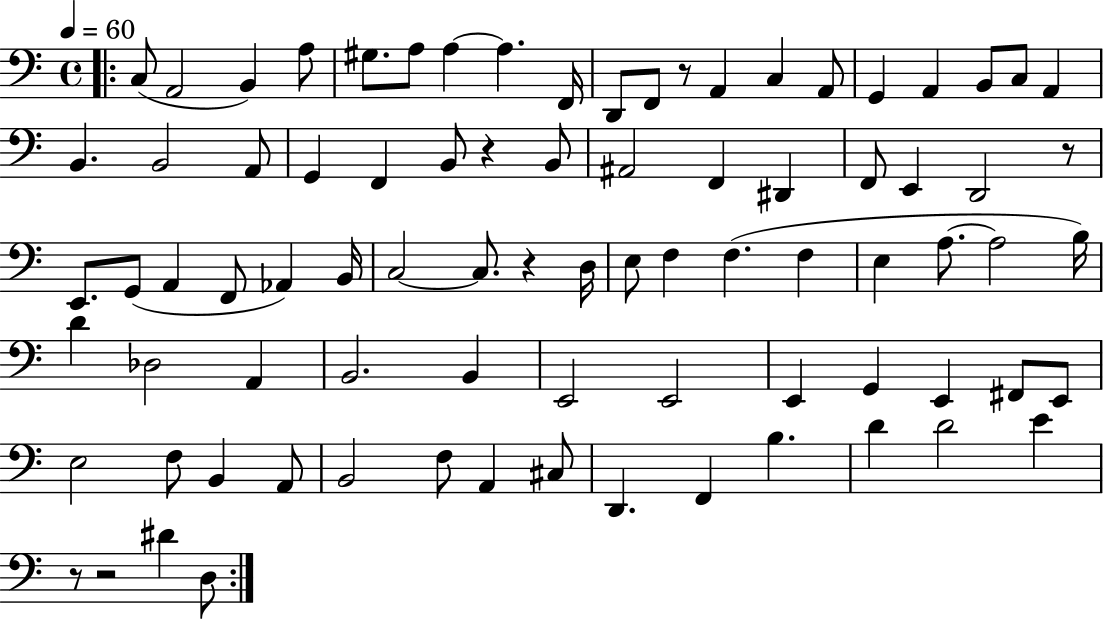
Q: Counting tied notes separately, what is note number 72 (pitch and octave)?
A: B3